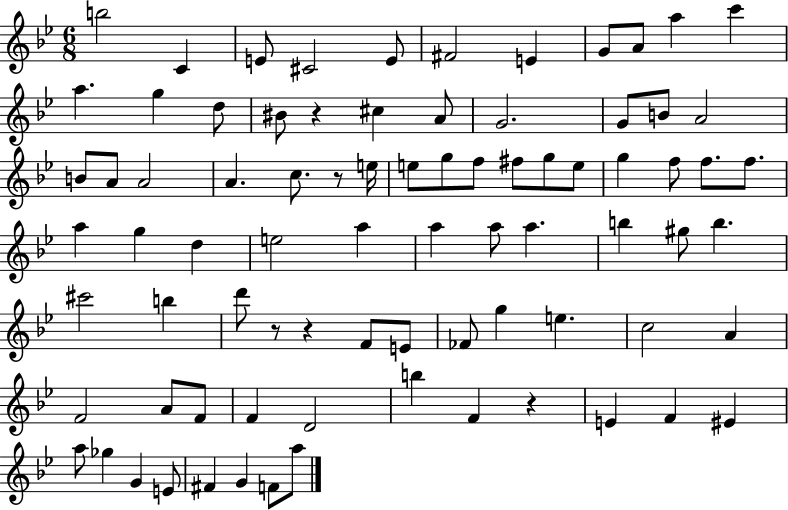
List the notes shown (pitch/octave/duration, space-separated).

B5/h C4/q E4/e C#4/h E4/e F#4/h E4/q G4/e A4/e A5/q C6/q A5/q. G5/q D5/e B#4/e R/q C#5/q A4/e G4/h. G4/e B4/e A4/h B4/e A4/e A4/h A4/q. C5/e. R/e E5/s E5/e G5/e F5/e F#5/e G5/e E5/e G5/q F5/e F5/e. F5/e. A5/q G5/q D5/q E5/h A5/q A5/q A5/e A5/q. B5/q G#5/e B5/q. C#6/h B5/q D6/e R/e R/q F4/e E4/e Fb4/e G5/q E5/q. C5/h A4/q F4/h A4/e F4/e F4/q D4/h B5/q F4/q R/q E4/q F4/q E#4/q A5/e Gb5/q G4/q E4/e F#4/q G4/q F4/e A5/e